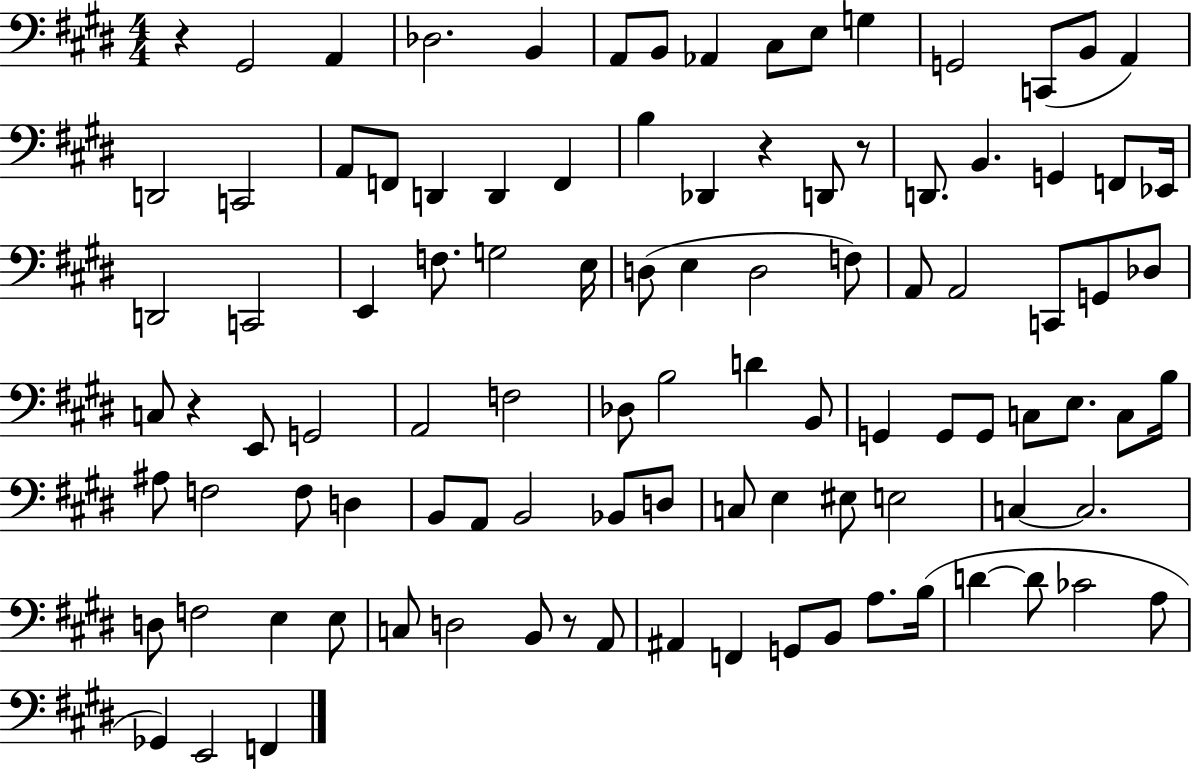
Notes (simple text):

R/q G#2/h A2/q Db3/h. B2/q A2/e B2/e Ab2/q C#3/e E3/e G3/q G2/h C2/e B2/e A2/q D2/h C2/h A2/e F2/e D2/q D2/q F2/q B3/q Db2/q R/q D2/e R/e D2/e. B2/q. G2/q F2/e Eb2/s D2/h C2/h E2/q F3/e. G3/h E3/s D3/e E3/q D3/h F3/e A2/e A2/h C2/e G2/e Db3/e C3/e R/q E2/e G2/h A2/h F3/h Db3/e B3/h D4/q B2/e G2/q G2/e G2/e C3/e E3/e. C3/e B3/s A#3/e F3/h F3/e D3/q B2/e A2/e B2/h Bb2/e D3/e C3/e E3/q E#3/e E3/h C3/q C3/h. D3/e F3/h E3/q E3/e C3/e D3/h B2/e R/e A2/e A#2/q F2/q G2/e B2/e A3/e. B3/s D4/q D4/e Cb4/h A3/e Gb2/q E2/h F2/q